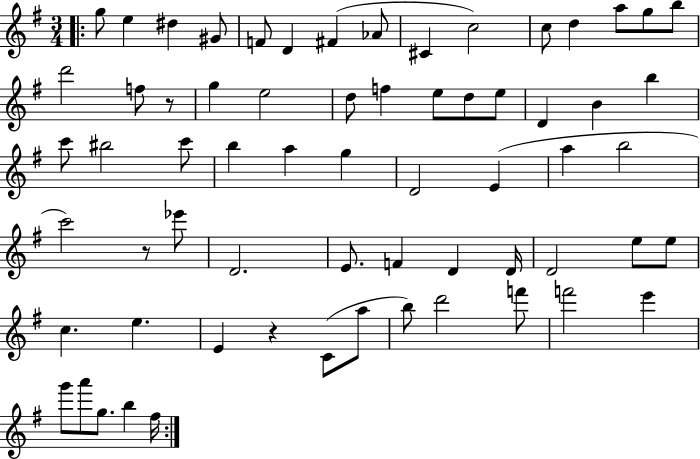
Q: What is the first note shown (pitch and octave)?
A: G5